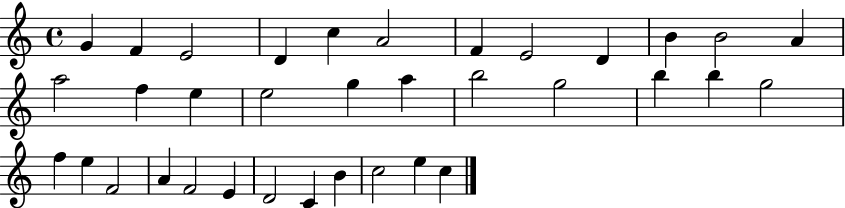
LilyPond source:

{
  \clef treble
  \time 4/4
  \defaultTimeSignature
  \key c \major
  g'4 f'4 e'2 | d'4 c''4 a'2 | f'4 e'2 d'4 | b'4 b'2 a'4 | \break a''2 f''4 e''4 | e''2 g''4 a''4 | b''2 g''2 | b''4 b''4 g''2 | \break f''4 e''4 f'2 | a'4 f'2 e'4 | d'2 c'4 b'4 | c''2 e''4 c''4 | \break \bar "|."
}